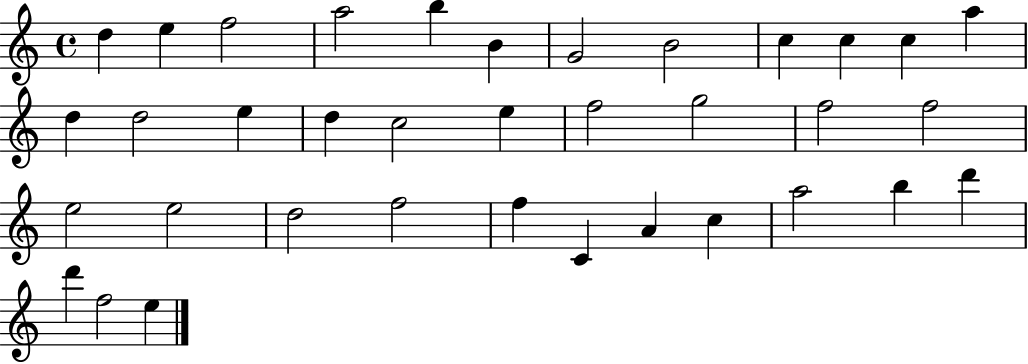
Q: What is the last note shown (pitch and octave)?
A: E5